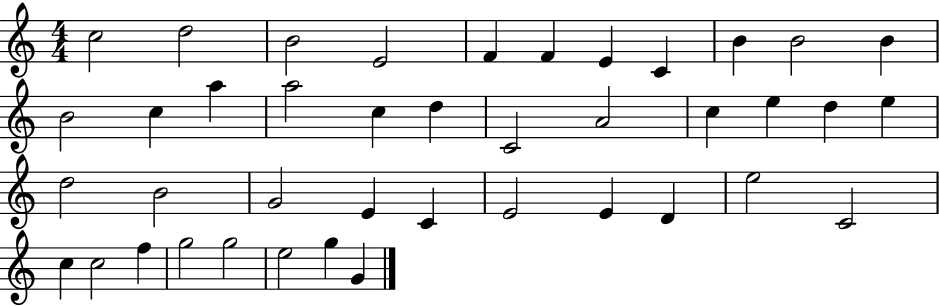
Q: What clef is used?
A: treble